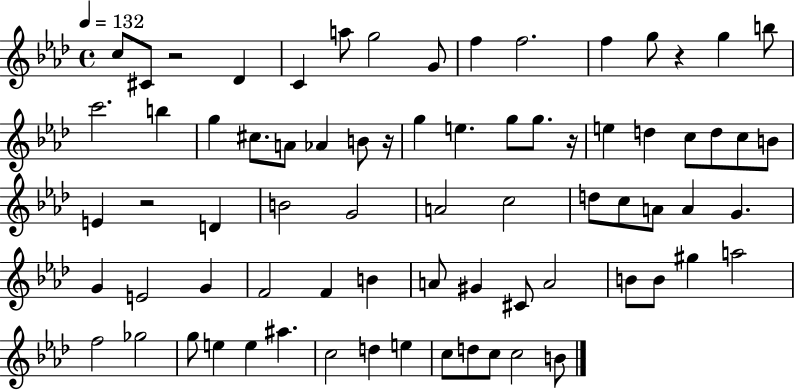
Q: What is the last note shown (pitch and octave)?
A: B4